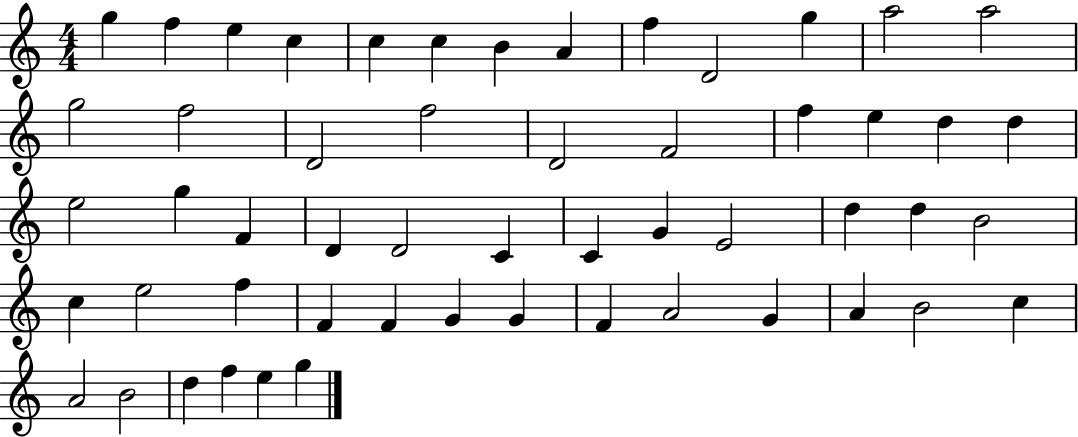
X:1
T:
M:4/4
L:1/8
K:C
g2 f2 e2 c2 | c2 c2 B2 A2 | f2 D4 g2 | a4 a4 |
g4 f4 | D4 f4 | D4 F4 | f2 e2 d2 d2 |
e4 g2 F2 | D2 D4 C2 | C2 G2 E4 | d2 d2 B4 |
c2 e4 f2 | F2 F2 G2 G2 | F2 A4 G2 | A2 B4 c2 |
A4 B4 | d2 f2 e2 g2 |]